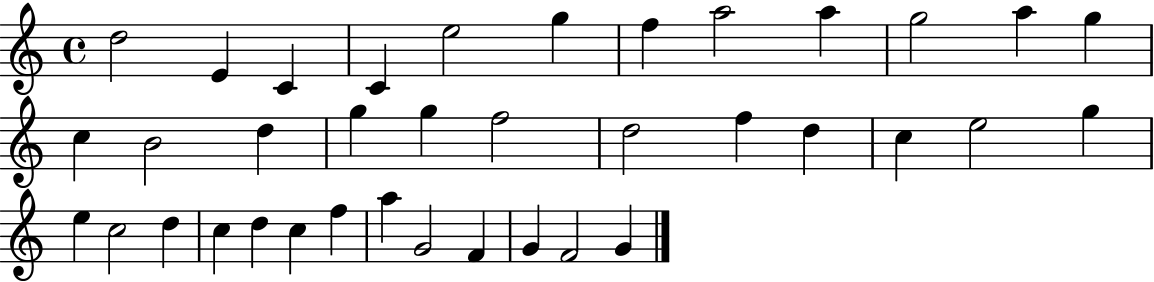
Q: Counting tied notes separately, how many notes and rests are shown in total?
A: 37